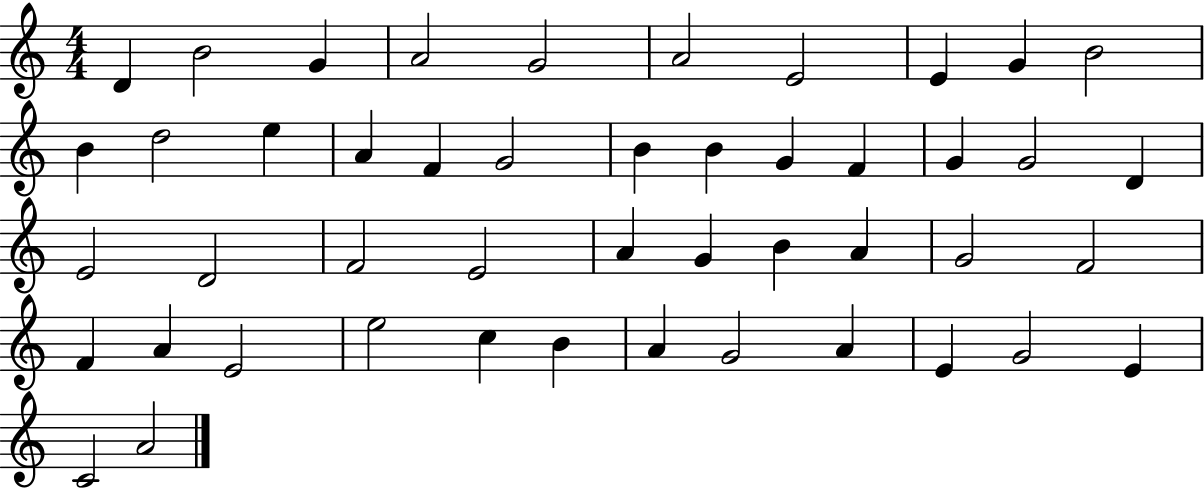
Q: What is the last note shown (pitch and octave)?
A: A4